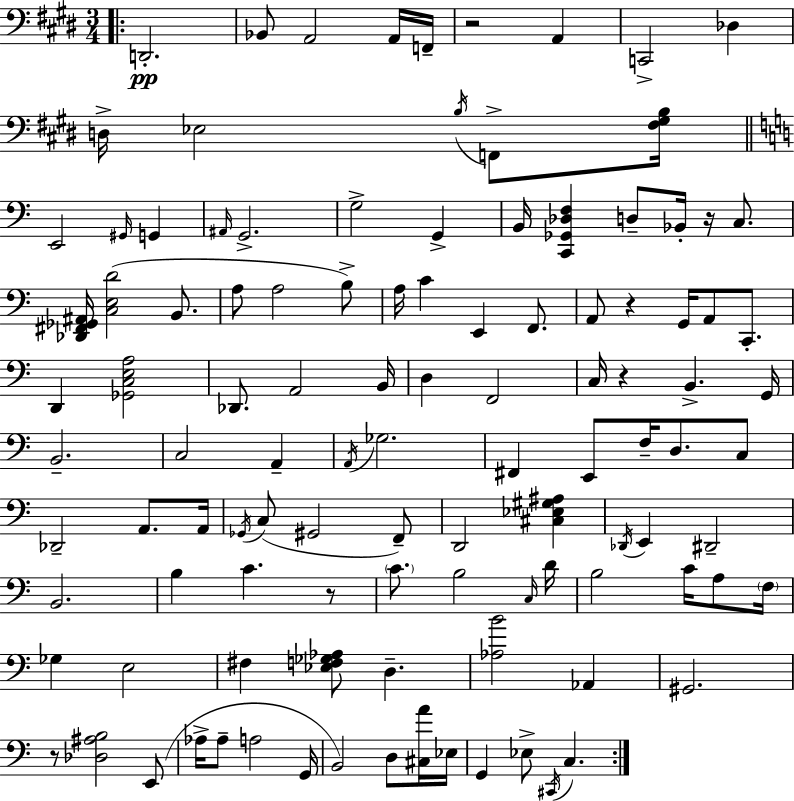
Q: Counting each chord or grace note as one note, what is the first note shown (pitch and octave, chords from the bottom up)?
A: D2